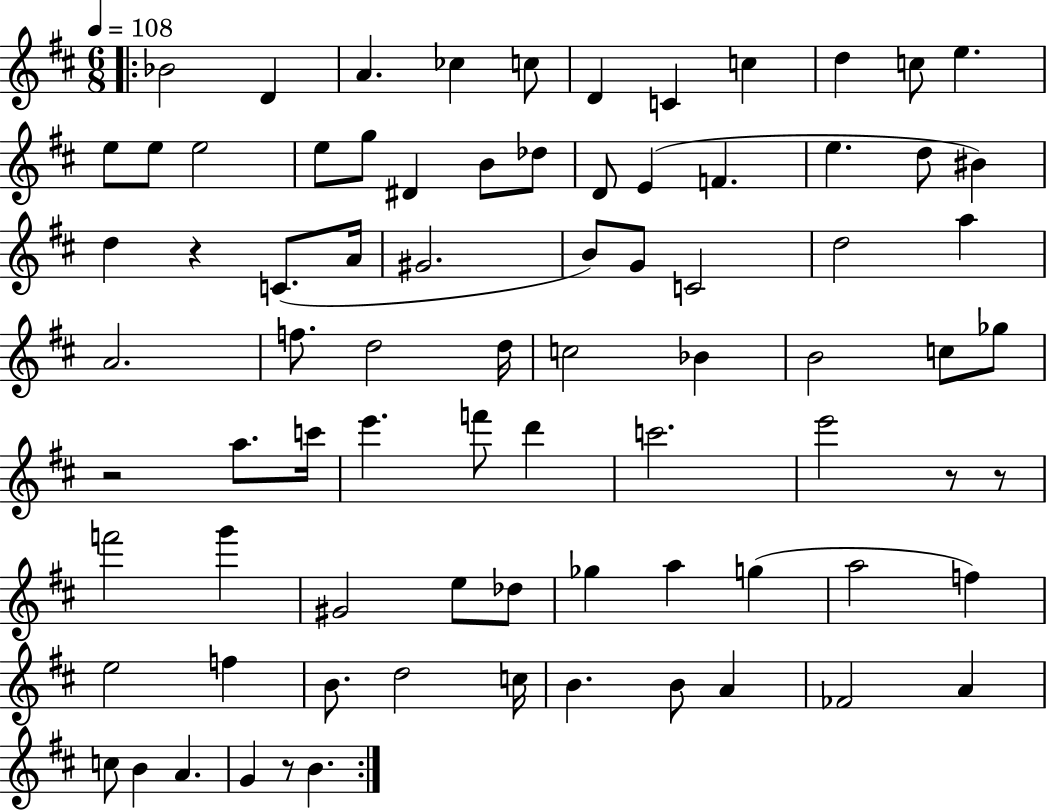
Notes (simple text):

Bb4/h D4/q A4/q. Cb5/q C5/e D4/q C4/q C5/q D5/q C5/e E5/q. E5/e E5/e E5/h E5/e G5/e D#4/q B4/e Db5/e D4/e E4/q F4/q. E5/q. D5/e B#4/q D5/q R/q C4/e. A4/s G#4/h. B4/e G4/e C4/h D5/h A5/q A4/h. F5/e. D5/h D5/s C5/h Bb4/q B4/h C5/e Gb5/e R/h A5/e. C6/s E6/q. F6/e D6/q C6/h. E6/h R/e R/e F6/h G6/q G#4/h E5/e Db5/e Gb5/q A5/q G5/q A5/h F5/q E5/h F5/q B4/e. D5/h C5/s B4/q. B4/e A4/q Fb4/h A4/q C5/e B4/q A4/q. G4/q R/e B4/q.